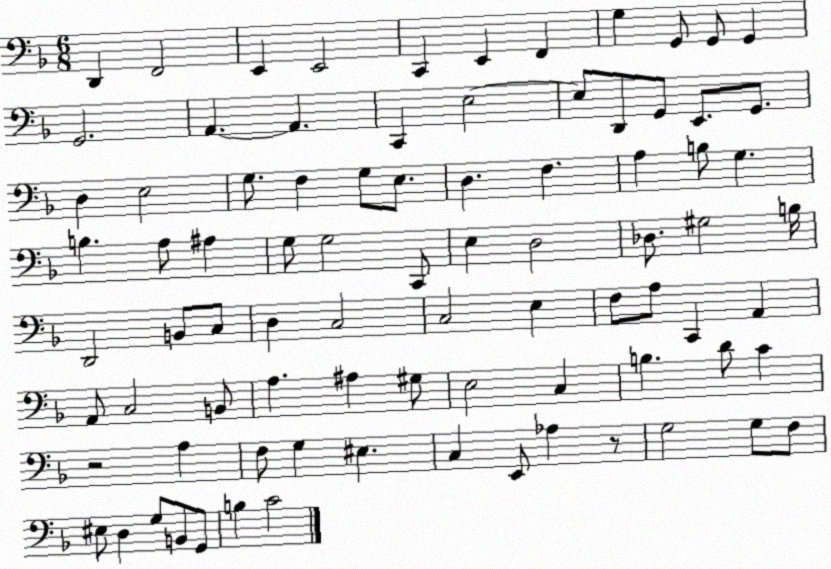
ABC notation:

X:1
T:
M:6/8
L:1/8
K:F clef=bass
D,,2 F,,4 | E,,2 E,,4 | C,,2 E,,2 F,,2 | G,2 G,, G,, G,,2 |
G,,6 | A,,3- A,,3 | C,,2 E,4- | E, D,, G,, E,,3/2 G,,3/2 |
D,2 E,4 | G,3/2 F,2 G, E,3/2 | D,3 F,3 | A,2 =B, G,3 |
=B,3 A, ^A,2 | G, G,4 C,, | E,2 D,4 | _D,3/2 ^G,4 =B,/2 |
D,,4 =B,, C, | D,2 C,4 | C,4 E,2 | F, A, C,,2 A,,2 |
A,, C,4 =B,, | A,3 ^A,2 ^G, | E,4 C,2 | =B,3 D C2 |
z4 A,2 | F, G,2 ^E,3 | C,2 E,, _A,2 z | G,4 G, F, |
^E, D,2 G, =B,, G,, | =B,2 C4 |]